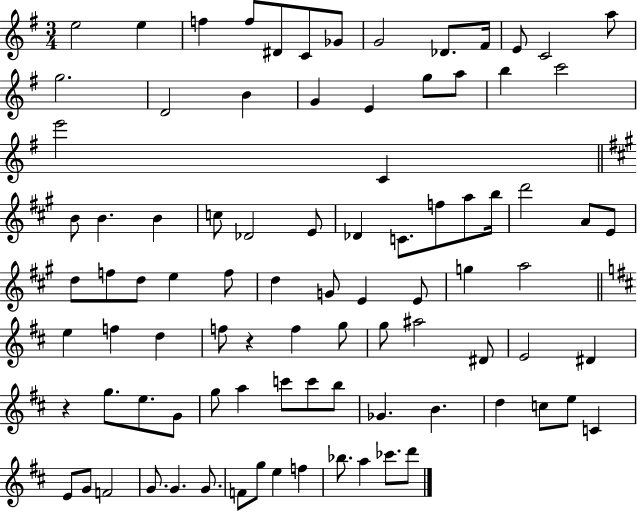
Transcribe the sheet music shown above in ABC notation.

X:1
T:
M:3/4
L:1/8
K:G
e4 e2 | =f2 =f ^D C _G | G4 _D3/2 F/2 | E C4 a |
g6 | D4 B2 | G2 E2 g a | b2 c'4 |
e'4 C2 ||
K:A
B B3 B2 | =c _D4 E | _D2 =C3/2 =f a b/2 | d'4 A E |
d =f d e2 =f | d2 =G E2 E | =g2 a4 ||
K:D
e2 =f2 d2 | =f z2 =f2 g | g ^a4 ^D | E4 ^D2 |
z2 g3/2 e3/2 G | g a2 =c' =c' b | _G3 B3 | d2 =c e =C2 |
E G =F4 | G3/2 G3 G3/2 | =F g e2 =f2 | _b3/2 a2 _c'3/2 d' |]